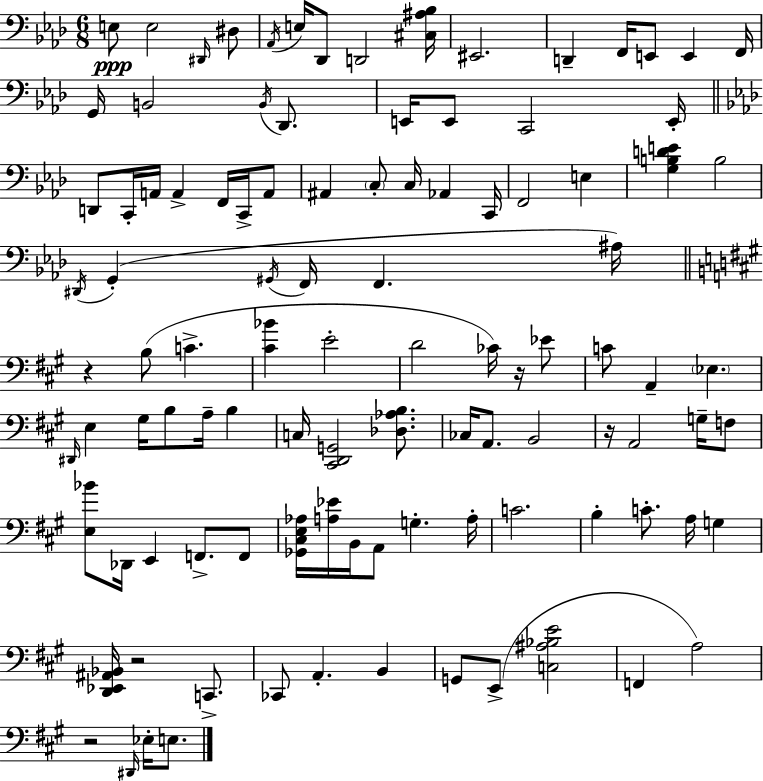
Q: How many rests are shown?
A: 5